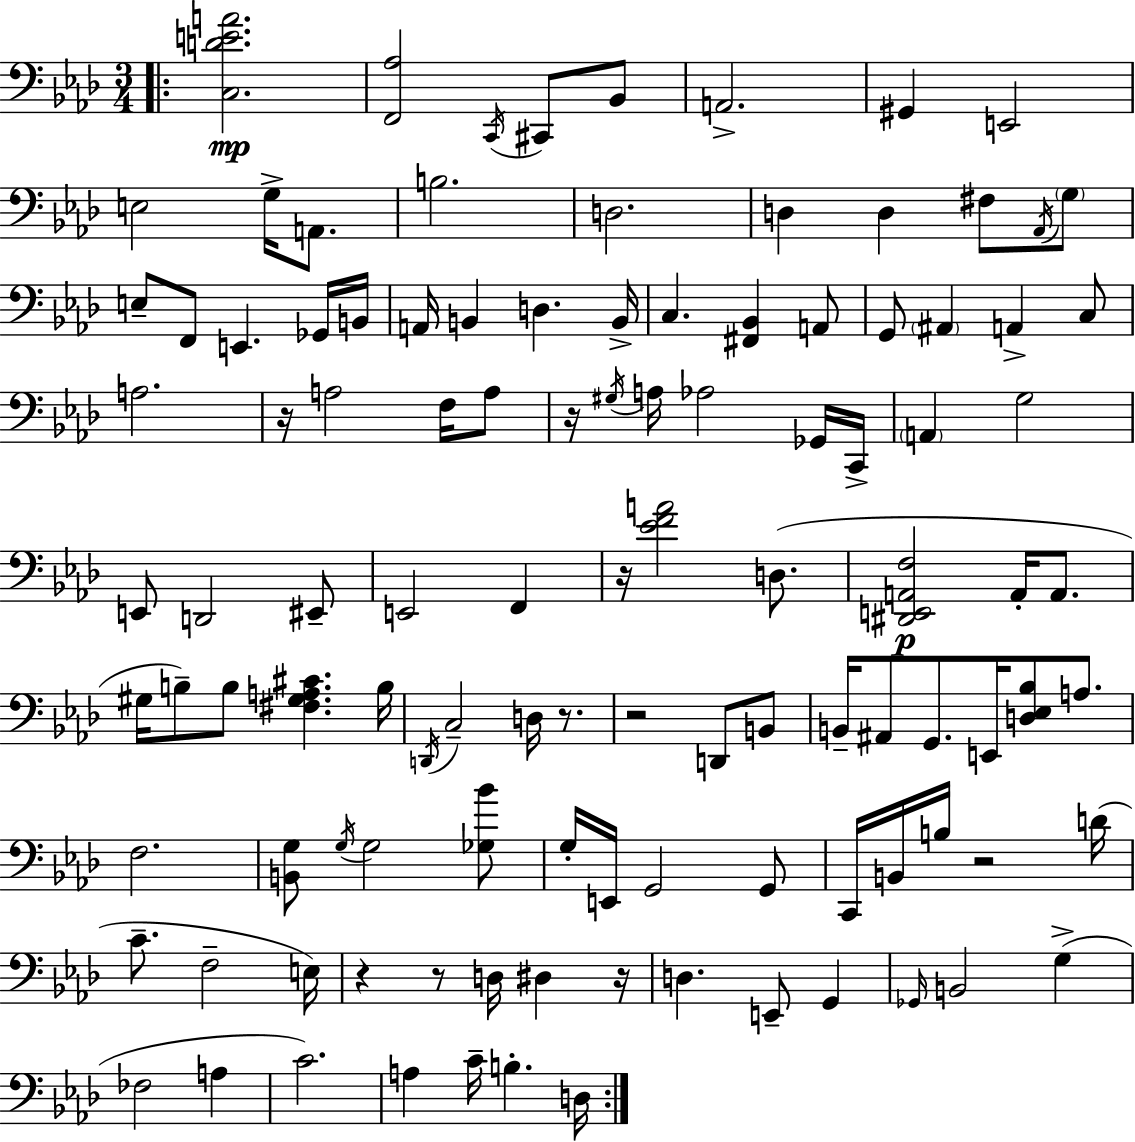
{
  \clef bass
  \numericTimeSignature
  \time 3/4
  \key f \minor
  \repeat volta 2 { \bar ".|:" <c d' e' a'>2.\mp | <f, aes>2 \acciaccatura { c,16 } cis,8 bes,8 | a,2.-> | gis,4 e,2 | \break e2 g16-> a,8. | b2. | d2. | d4 d4 fis8 \acciaccatura { aes,16 } \parenthesize g8 | \break e8-- f,8 e,4. ges,16 b,16 | a,16 b,4 d4. b,16-> | c4. <fis, bes,>4 a,8 | g,8 \parenthesize ais,4 a,4-> c8 | \break a2. | r16 a2 f16 a8 | r16 \acciaccatura { gis16 } a16 aes2 ges,16 c,16-> | \parenthesize a,4 g2 | \break e,8 d,2 eis,8-- | e,2 f,4 | r16 <ees' f' a'>2 d8.( | <dis, e, a, f>2\p a,16-. a,8. | \break gis16 b8--) b8 <fis gis a cis'>4. b16 | \acciaccatura { d,16 } c2-- d16 r8. | r2 d,8 b,8 | b,16-- ais,8 g,8. e,16 <d ees bes>8 a8. | \break f2. | <b, g>8 \acciaccatura { g16 } g2 <ges bes'>8 | g16-. e,16 g,2 g,8 | c,16 b,16 b16 r2 d'16( | \break c'8.-- f2-- e16) | r4 r8 d16 dis4 r16 | d4. e,8-- g,4 | \grace { ges,16 } b,2 g4->( | \break fes2 a4 | c'2.) | a4 c'16-- b4.-. d16 | }
}